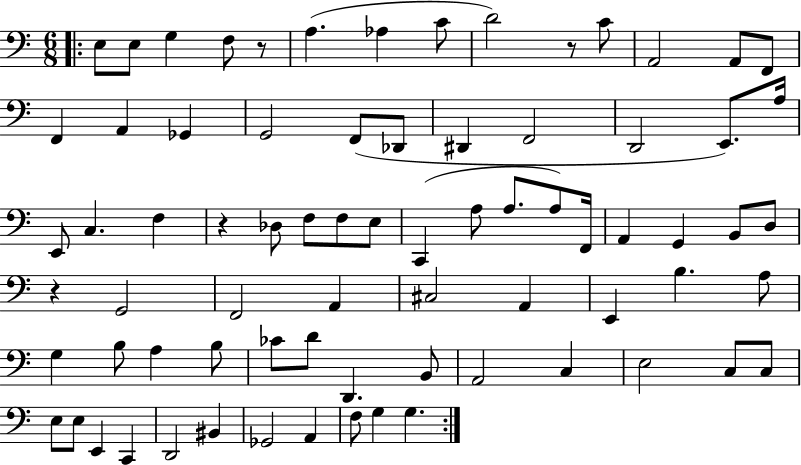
X:1
T:
M:6/8
L:1/8
K:C clef=bass
|: E, E, G,2 F, z | (A,3 _A,2 C | D4) z C | A,,4 A,, F,, |
F,,2 A,,2 _G,,2 | G,,4 (F,, _D,, | ^D,,2 F,,4 | D,,4 E,,3/2) A,/2 |
E,, C,3 F,2 | z2 _D, F, F, E, | (C,,2 A, A,3/2 A,) F,,/2 | A,,2 G,,2 B,, D, |
z2 G,,4 | F,,4 A,,2 | ^C,4 A,,2 | E,,2 B,3 A, |
G,2 B, A,2 B, | _C D D,,3 B,, | A,,4 C,2 | E,4 C, C, |
E, E, E,,2 C,,2 | D,,4 ^B,,2 | _G,,4 A,,2 | F, G,2 G,3 :|